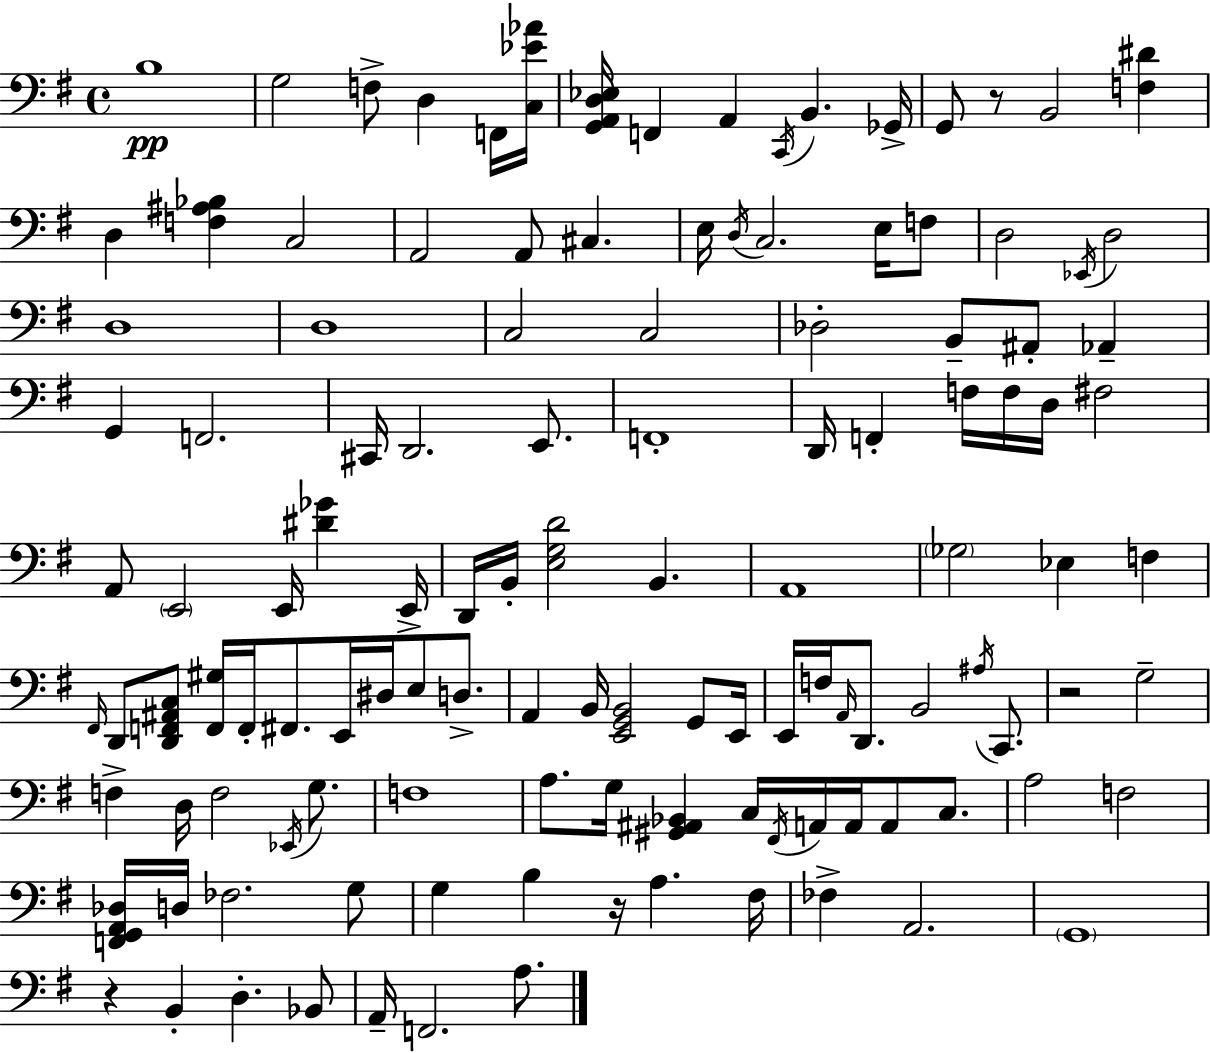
{
  \clef bass
  \time 4/4
  \defaultTimeSignature
  \key e \minor
  b1\pp | g2 f8-> d4 f,16 <c ees' aes'>16 | <g, a, d ees>16 f,4 a,4 \acciaccatura { c,16 } b,4. ges,16-> | g,8 r8 b,2 <f dis'>4 | \break d4 <f ais bes>4 c2 | a,2 a,8 cis4. | e16 \acciaccatura { d16 } c2. e16 f8 | d2 \acciaccatura { ees,16 } d2 | \break d1 | d1 | c2 c2 | des2-. b,8-- ais,8-. aes,4-- | \break g,4 f,2. | cis,16 d,2. e,8. | f,1-. | d,16 f,4-. f16 f16 d16 fis2 | \break a,8 \parenthesize e,2 e,16 <dis' ges'>4 e,16-> | d,16 b,16-. <e g d'>2 b,4. | a,1 | \parenthesize ges2 ees4 f4 | \break \grace { fis,16 } d,8 <d, f, ais, c>8 <f, gis>16 f,16-. fis,8. e,16 dis16 e8 d8.-> | a,4 b,16 <e, g, b,>2 g,8 e,16 | e,16 f16 \grace { a,16 } d,8. b,2 \acciaccatura { ais16 } c,8. | r2 g2-- | \break f4-> d16 f2 \acciaccatura { ees,16 } g8. | f1 | a8. g16 <gis, ais, bes,>4 c16 \acciaccatura { fis,16 } a,16 a,16 a,8 c8. | a2 f2 | \break <f, g, a, des>16 d16 fes2. g8 | g4 b4 r16 a4. fis16 | fes4-> a,2. | \parenthesize g,1 | \break r4 b,4-. d4.-. bes,8 | a,16-- f,2. a8. | \bar "|."
}